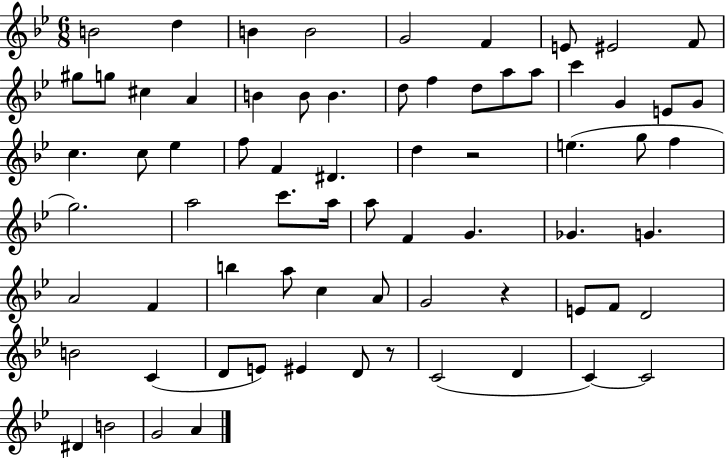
{
  \clef treble
  \numericTimeSignature
  \time 6/8
  \key bes \major
  b'2 d''4 | b'4 b'2 | g'2 f'4 | e'8 eis'2 f'8 | \break gis''8 g''8 cis''4 a'4 | b'4 b'8 b'4. | d''8 f''4 d''8 a''8 a''8 | c'''4 g'4 e'8 g'8 | \break c''4. c''8 ees''4 | f''8 f'4 dis'4. | d''4 r2 | e''4.( g''8 f''4 | \break g''2.) | a''2 c'''8. a''16 | a''8 f'4 g'4. | ges'4. g'4. | \break a'2 f'4 | b''4 a''8 c''4 a'8 | g'2 r4 | e'8 f'8 d'2 | \break b'2 c'4( | d'8 e'8) eis'4 d'8 r8 | c'2( d'4 | c'4~) c'2 | \break dis'4 b'2 | g'2 a'4 | \bar "|."
}